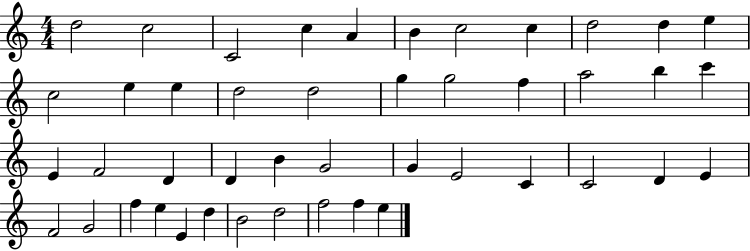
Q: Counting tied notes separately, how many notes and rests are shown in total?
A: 45